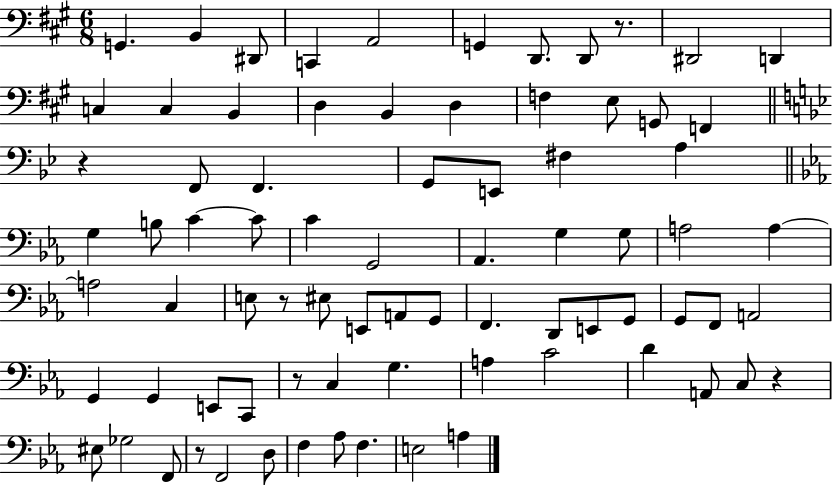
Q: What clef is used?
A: bass